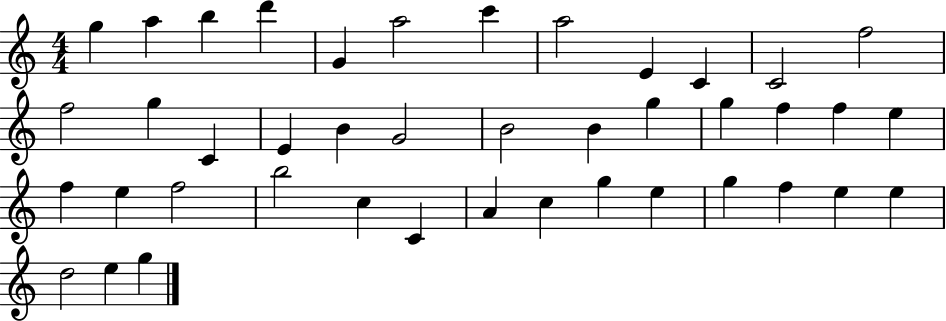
X:1
T:
M:4/4
L:1/8
K:C
g2 a2 b2 d'2 | G2 a4 c'2 | a4 E2 C2 | C4 f4 |
f4 g2 C2 | E2 B2 G4 | B4 B2 g2 | g2 f2 f2 e2 |
f2 e2 f4 | b4 c2 C2 | A2 c2 g2 e2 | g2 f2 e2 e2 |
d4 e2 g2 |]